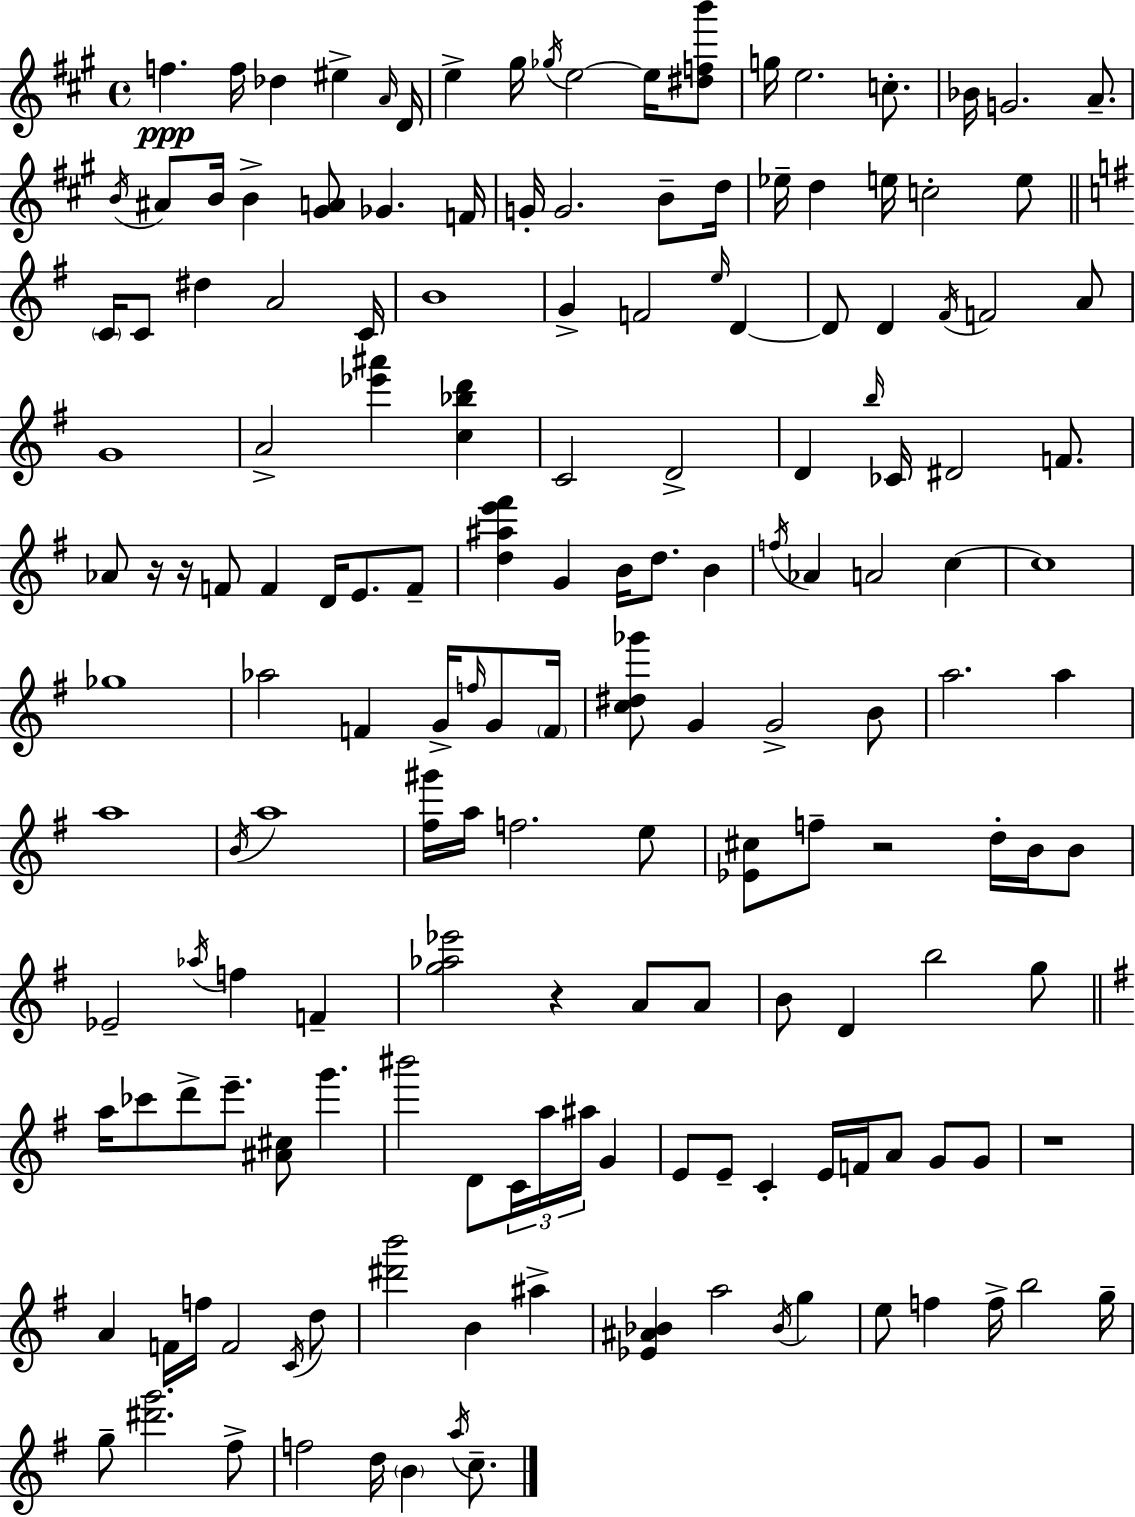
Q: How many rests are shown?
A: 5